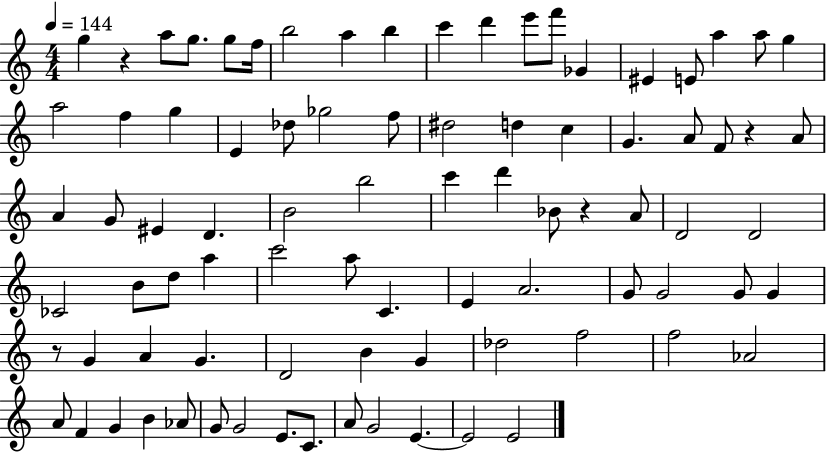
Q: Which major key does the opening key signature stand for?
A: C major